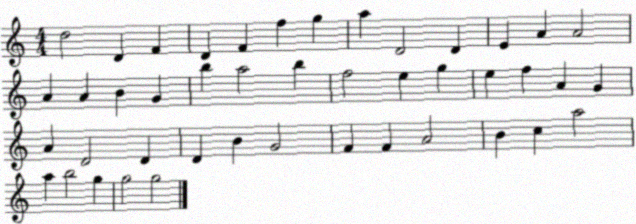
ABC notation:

X:1
T:
M:4/4
L:1/8
K:C
d4 D2 F2 | D2 F2 f2 g2 | a2 D4 D2 | E2 A2 A4 |
A2 A2 B2 G2 | b2 a4 b2 | f4 e2 g2 | e2 f2 A2 G2 |
A2 D4 D2 | D2 B2 G4 | F2 F2 A4 | B2 c2 a4 |
a2 b4 g2 | g4 g4 |]